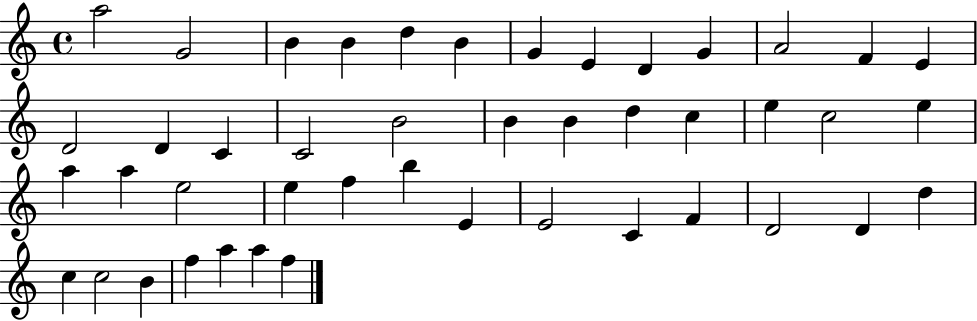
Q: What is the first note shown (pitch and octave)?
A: A5